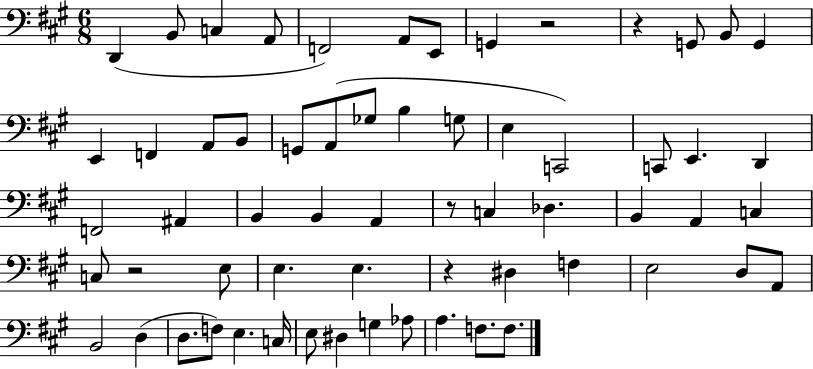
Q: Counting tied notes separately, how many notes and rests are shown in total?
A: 62